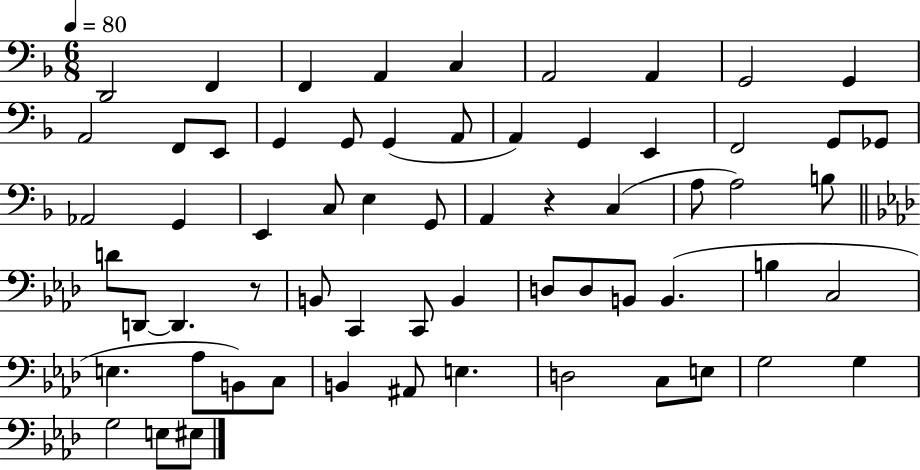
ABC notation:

X:1
T:
M:6/8
L:1/8
Q:1/4=80
K:F clef=bass
D,,4 F,,2 | F,,2 A,,2 C,2 | A,,4 A,,2 | G,,4 G,,2 |
A,,4 F,, E,, | G,,2 G,, (G,,2 A,, | A,,2) G,,2 E,,2 | F,,4 G,, _G,, |
_A,,4 G,,2 | E,,2 C, E,2 G,, | A,,2 z2 (C,2 | A, A,4) =B, ||
K:Fm clef=bass
=D =D,,- =D,,3 z | =B,, C,,2 C,, =B,,2 | =D, =D, =B,, (=B,,3 | =B,2 C,4 |
=E,3 A, =B,,) C, | =B,,2 ^A,, =E,3 | =D,4 C, =E, | G,4 G,2 |
G,4 =E, ^E, |]